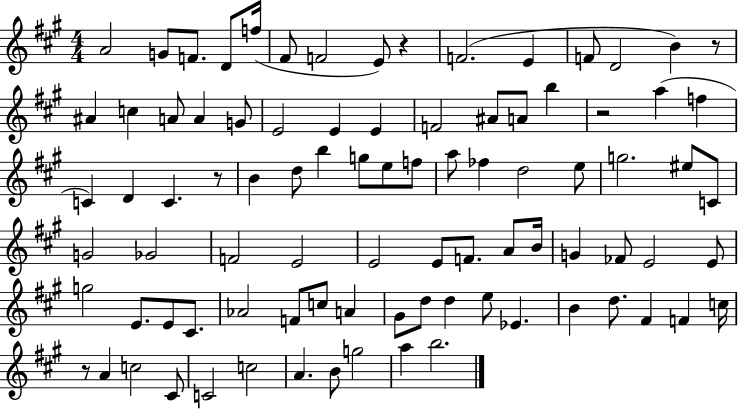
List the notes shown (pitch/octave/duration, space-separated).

A4/h G4/e F4/e. D4/e F5/s F#4/e F4/h E4/e R/q F4/h. E4/q F4/e D4/h B4/q R/e A#4/q C5/q A4/e A4/q G4/e E4/h E4/q E4/q F4/h A#4/e A4/e B5/q R/h A5/q F5/q C4/q D4/q C4/q. R/e B4/q D5/e B5/q G5/e E5/e F5/e A5/e Fb5/q D5/h E5/e G5/h. E#5/e C4/e G4/h Gb4/h F4/h E4/h E4/h E4/e F4/e. A4/e B4/s G4/q Fb4/e E4/h E4/e G5/h E4/e. E4/e C#4/e. Ab4/h F4/e C5/e A4/q G#4/e D5/e D5/q E5/e Eb4/q. B4/q D5/e. F#4/q F4/q C5/s R/e A4/q C5/h C#4/e C4/h C5/h A4/q. B4/e G5/h A5/q B5/h.